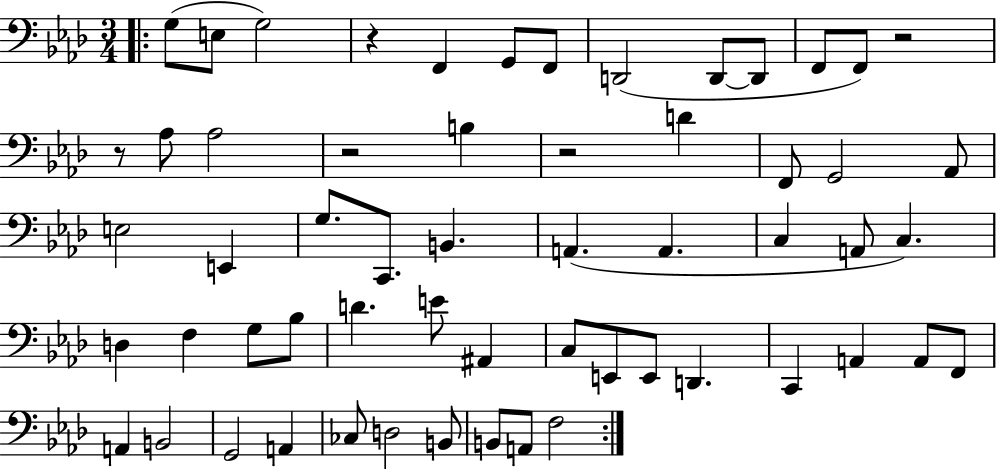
X:1
T:
M:3/4
L:1/8
K:Ab clef=bass
|: (G, =E, G,4) | z2 F,,2 G,, F,, | (=D,,4 =D,,- =D,, | F,, F,,) z4 |
z A, A,4 | z4 =B,2 | z4 =D2 | F,, G,,4 A,, |
=E,4 =E,,2 | G,3/2 C,,3/2 =B,,3 | (=A,,3 =A,,3 | C,2 =A,, C,3) |
=D,2 F,2 G, B, | =D3 =E ^A,,2 | C, =E,, =E,, =D,,3 | C,,2 =A,,2 =A,, F,, |
=A,,2 =B,,4 | G,,4 =A,,2 | _C, =D,4 =B,, | =B,, =A,, F,4 :|